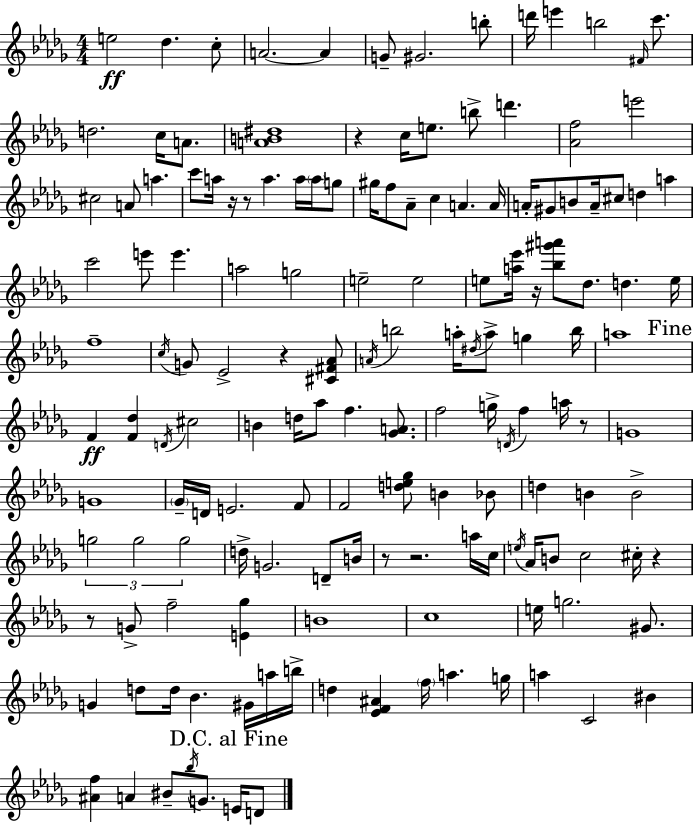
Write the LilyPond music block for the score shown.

{
  \clef treble
  \numericTimeSignature
  \time 4/4
  \key bes \minor
  e''2\ff des''4. c''8-. | a'2.~ a'4 | g'8-- gis'2. b''8-. | d'''16 e'''4 b''2 \grace { fis'16 } c'''8. | \break d''2. c''16 a'8. | <a' b' dis''>1 | r4 c''16 e''8. b''8-> d'''4. | <aes' f''>2 e'''2 | \break cis''2 a'8 a''4. | c'''8 a''16 r16 r8 a''4. a''16 \parenthesize a''16 g''8 | gis''16 f''8 aes'8-- c''4 a'4. a'16 | a'16-. gis'8 b'8 a'16-- cis''8 d''4 a''4 | \break c'''2 e'''8 e'''4. | a''2 g''2 | e''2-- e''2 | e''8 <a'' ees'''>16 r16 <bes'' gis''' a'''>8 des''8. d''4. e''16 | \break f''1-- | \acciaccatura { c''16 } g'8 ees'2-> r4 <cis' fis' aes'>8 | \acciaccatura { a'16 } b''2 a''16-. \acciaccatura { dis''16 } a''8-> g''4 b''16 | a''1 | \break \once \override Score.RehearsalMark.break-visibility = #begin-of-line-invisible \once \override Score.RehearsalMark.self-alignment-X = #RIGHT \mark "Fine" f'4\ff <f' des''>4 \acciaccatura { d'16 } cis''2 | b'4 d''16 aes''8 f''4. <ges' a'>8. | f''2 g''16-> \acciaccatura { d'16 } f''4 a''16 r8 | g'1 | \break g'1 | \parenthesize ges'16-- d'16 e'2. f'8 | f'2 <d'' e'' ges''>8 b'4 bes'8 | d''4 b'4 b'2-> | \break \tuplet 3/2 { g''2 g''2 g''2 } | d''16-> g'2. d'8-- b'16 | r8 r2. a''16 c''16 | \acciaccatura { e''16 } aes'16 b'8 c''2 cis''16-. r4 | \break r8 g'8-> f''2-- <e' ges''>4 | b'1 | c''1 | e''16 g''2. gis'8. | \break g'4 d''8 d''16 bes'4. gis'16 a''16 b''16-> | d''4 <ees' f' ais'>4 \parenthesize f''16 a''4. g''16 | a''4 c'2 bis'4 | <ais' f''>4 a'4 bis'8-- \acciaccatura { bes''16 } g'8. e'16 d'8 | \break \once \override Score.RehearsalMark.break-visibility = #begin-of-line-invisible \once \override Score.RehearsalMark.self-alignment-X = #RIGHT \mark "D.C. al Fine" \bar "|."
}